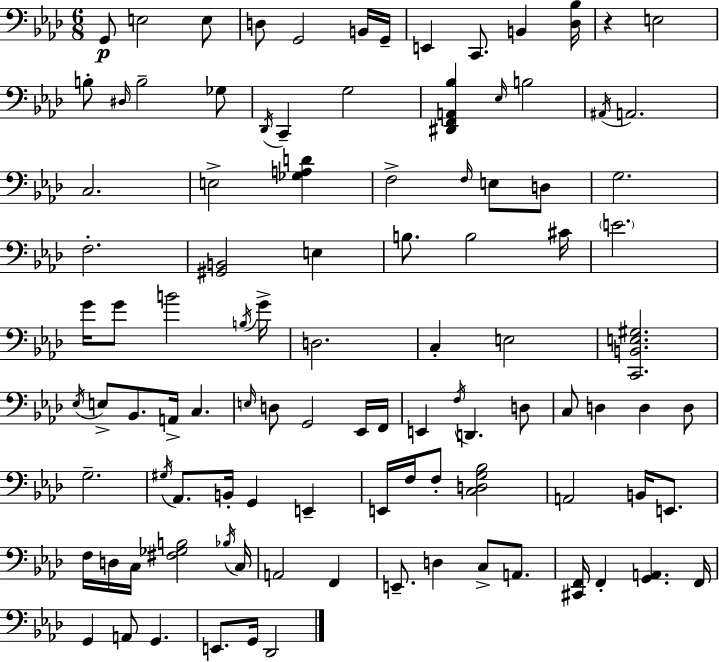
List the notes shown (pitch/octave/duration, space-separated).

G2/e E3/h E3/e D3/e G2/h B2/s G2/s E2/q C2/e. B2/q [Db3,Bb3]/s R/q E3/h B3/e {D#3/s} B3/h Gb3/e {Db2/s} C2/q G3/h [D#2,F2,A2,Bb3]/q {Eb3/s} B3/h {A#2/s} A2/h. C3/h. E3/h [Gb3,A3,D4]/q F3/h {F3/s} E3/e D3/e G3/h. F3/h. [G#2,B2]/h E3/q B3/e. B3/h C#4/s E4/h. G4/s G4/e B4/h {B3/s} G4/s D3/h. C3/q E3/h [C2,B2,E3,G#3]/h. {Eb3/s} E3/e Bb2/e. A2/s C3/q. {E3/s} D3/e G2/h Eb2/s F2/s E2/q {F3/s} D2/q. D3/e C3/e D3/q D3/q D3/e G3/h. {G#3/s} Ab2/e. B2/s G2/q E2/q E2/s F3/s F3/e [C3,D3,G3,Bb3]/h A2/h B2/s E2/e. F3/s D3/s C3/s [F#3,Gb3,B3]/h {Bb3/s} C3/s A2/h F2/q E2/e. D3/q C3/e A2/e. [C#2,F2]/s F2/q [G2,A2]/q. F2/s G2/q A2/e G2/q. E2/e. G2/s Db2/h